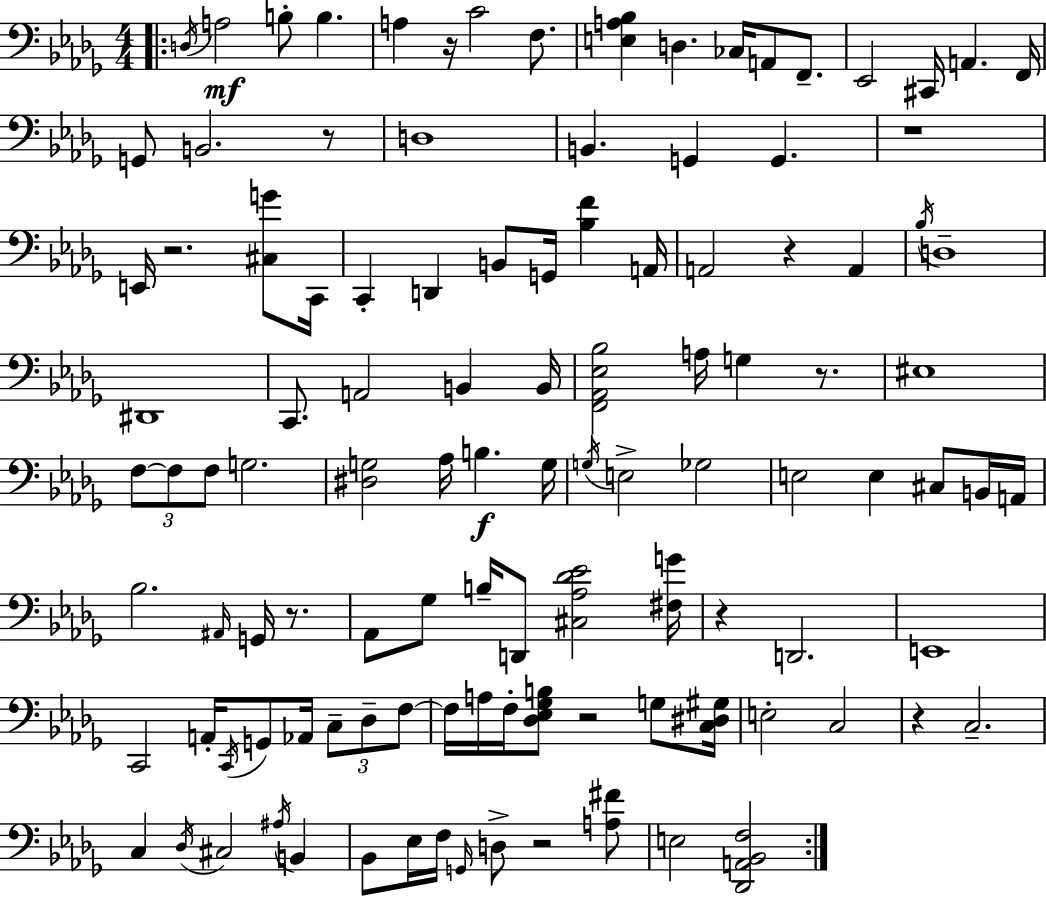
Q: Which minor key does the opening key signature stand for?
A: Bb minor